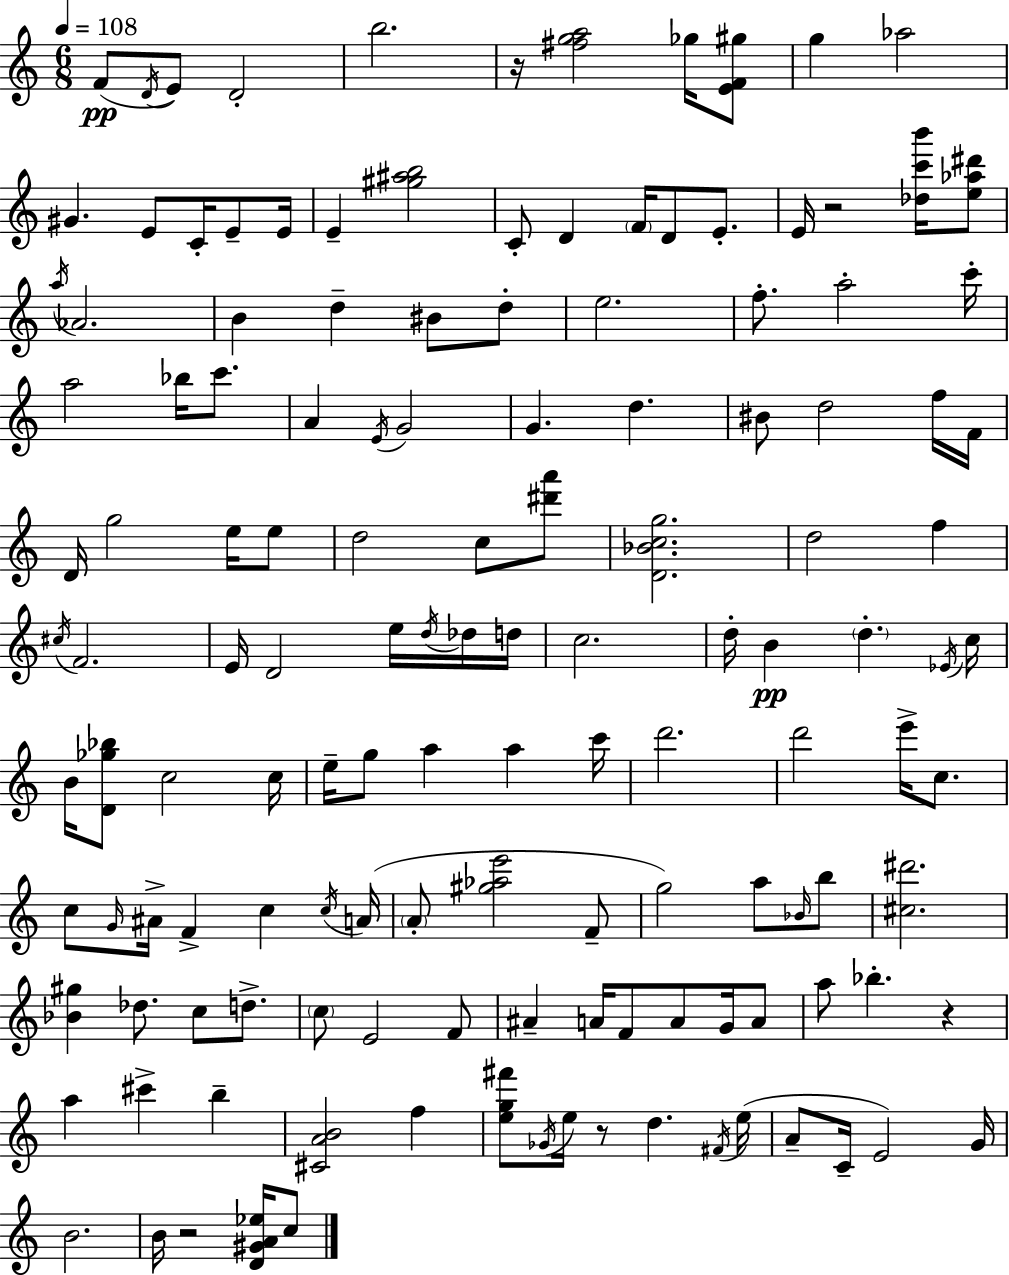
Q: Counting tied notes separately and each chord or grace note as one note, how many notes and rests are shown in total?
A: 138